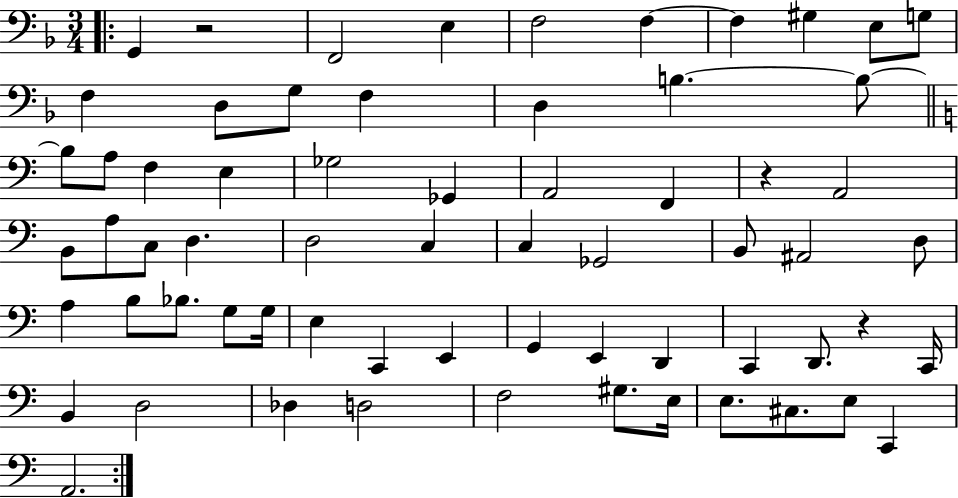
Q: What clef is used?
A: bass